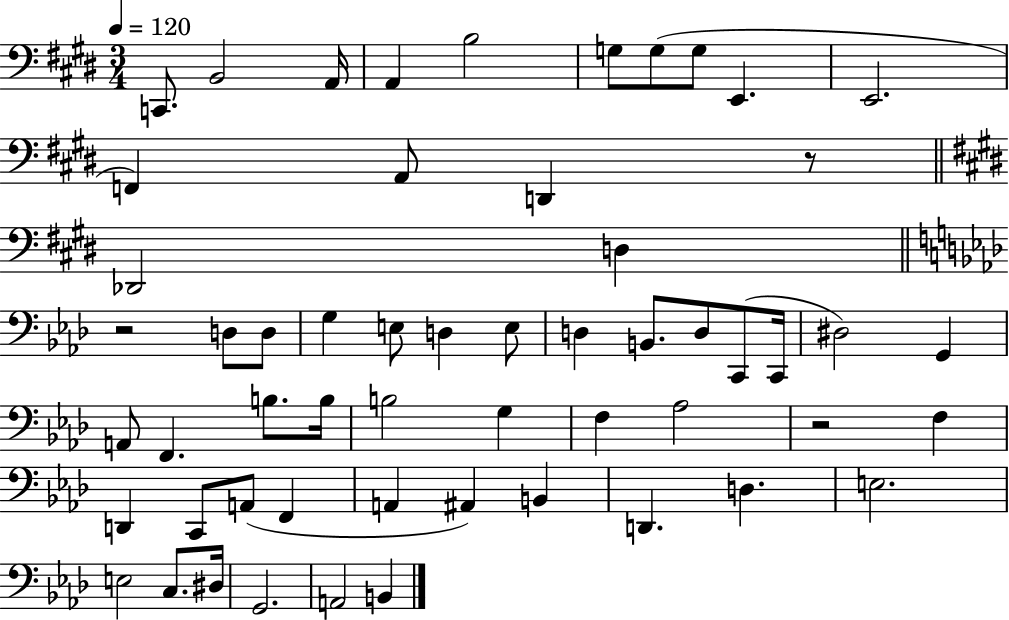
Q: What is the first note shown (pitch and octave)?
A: C2